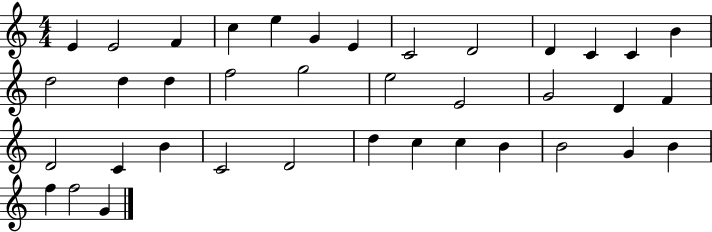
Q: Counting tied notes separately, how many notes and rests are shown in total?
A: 38